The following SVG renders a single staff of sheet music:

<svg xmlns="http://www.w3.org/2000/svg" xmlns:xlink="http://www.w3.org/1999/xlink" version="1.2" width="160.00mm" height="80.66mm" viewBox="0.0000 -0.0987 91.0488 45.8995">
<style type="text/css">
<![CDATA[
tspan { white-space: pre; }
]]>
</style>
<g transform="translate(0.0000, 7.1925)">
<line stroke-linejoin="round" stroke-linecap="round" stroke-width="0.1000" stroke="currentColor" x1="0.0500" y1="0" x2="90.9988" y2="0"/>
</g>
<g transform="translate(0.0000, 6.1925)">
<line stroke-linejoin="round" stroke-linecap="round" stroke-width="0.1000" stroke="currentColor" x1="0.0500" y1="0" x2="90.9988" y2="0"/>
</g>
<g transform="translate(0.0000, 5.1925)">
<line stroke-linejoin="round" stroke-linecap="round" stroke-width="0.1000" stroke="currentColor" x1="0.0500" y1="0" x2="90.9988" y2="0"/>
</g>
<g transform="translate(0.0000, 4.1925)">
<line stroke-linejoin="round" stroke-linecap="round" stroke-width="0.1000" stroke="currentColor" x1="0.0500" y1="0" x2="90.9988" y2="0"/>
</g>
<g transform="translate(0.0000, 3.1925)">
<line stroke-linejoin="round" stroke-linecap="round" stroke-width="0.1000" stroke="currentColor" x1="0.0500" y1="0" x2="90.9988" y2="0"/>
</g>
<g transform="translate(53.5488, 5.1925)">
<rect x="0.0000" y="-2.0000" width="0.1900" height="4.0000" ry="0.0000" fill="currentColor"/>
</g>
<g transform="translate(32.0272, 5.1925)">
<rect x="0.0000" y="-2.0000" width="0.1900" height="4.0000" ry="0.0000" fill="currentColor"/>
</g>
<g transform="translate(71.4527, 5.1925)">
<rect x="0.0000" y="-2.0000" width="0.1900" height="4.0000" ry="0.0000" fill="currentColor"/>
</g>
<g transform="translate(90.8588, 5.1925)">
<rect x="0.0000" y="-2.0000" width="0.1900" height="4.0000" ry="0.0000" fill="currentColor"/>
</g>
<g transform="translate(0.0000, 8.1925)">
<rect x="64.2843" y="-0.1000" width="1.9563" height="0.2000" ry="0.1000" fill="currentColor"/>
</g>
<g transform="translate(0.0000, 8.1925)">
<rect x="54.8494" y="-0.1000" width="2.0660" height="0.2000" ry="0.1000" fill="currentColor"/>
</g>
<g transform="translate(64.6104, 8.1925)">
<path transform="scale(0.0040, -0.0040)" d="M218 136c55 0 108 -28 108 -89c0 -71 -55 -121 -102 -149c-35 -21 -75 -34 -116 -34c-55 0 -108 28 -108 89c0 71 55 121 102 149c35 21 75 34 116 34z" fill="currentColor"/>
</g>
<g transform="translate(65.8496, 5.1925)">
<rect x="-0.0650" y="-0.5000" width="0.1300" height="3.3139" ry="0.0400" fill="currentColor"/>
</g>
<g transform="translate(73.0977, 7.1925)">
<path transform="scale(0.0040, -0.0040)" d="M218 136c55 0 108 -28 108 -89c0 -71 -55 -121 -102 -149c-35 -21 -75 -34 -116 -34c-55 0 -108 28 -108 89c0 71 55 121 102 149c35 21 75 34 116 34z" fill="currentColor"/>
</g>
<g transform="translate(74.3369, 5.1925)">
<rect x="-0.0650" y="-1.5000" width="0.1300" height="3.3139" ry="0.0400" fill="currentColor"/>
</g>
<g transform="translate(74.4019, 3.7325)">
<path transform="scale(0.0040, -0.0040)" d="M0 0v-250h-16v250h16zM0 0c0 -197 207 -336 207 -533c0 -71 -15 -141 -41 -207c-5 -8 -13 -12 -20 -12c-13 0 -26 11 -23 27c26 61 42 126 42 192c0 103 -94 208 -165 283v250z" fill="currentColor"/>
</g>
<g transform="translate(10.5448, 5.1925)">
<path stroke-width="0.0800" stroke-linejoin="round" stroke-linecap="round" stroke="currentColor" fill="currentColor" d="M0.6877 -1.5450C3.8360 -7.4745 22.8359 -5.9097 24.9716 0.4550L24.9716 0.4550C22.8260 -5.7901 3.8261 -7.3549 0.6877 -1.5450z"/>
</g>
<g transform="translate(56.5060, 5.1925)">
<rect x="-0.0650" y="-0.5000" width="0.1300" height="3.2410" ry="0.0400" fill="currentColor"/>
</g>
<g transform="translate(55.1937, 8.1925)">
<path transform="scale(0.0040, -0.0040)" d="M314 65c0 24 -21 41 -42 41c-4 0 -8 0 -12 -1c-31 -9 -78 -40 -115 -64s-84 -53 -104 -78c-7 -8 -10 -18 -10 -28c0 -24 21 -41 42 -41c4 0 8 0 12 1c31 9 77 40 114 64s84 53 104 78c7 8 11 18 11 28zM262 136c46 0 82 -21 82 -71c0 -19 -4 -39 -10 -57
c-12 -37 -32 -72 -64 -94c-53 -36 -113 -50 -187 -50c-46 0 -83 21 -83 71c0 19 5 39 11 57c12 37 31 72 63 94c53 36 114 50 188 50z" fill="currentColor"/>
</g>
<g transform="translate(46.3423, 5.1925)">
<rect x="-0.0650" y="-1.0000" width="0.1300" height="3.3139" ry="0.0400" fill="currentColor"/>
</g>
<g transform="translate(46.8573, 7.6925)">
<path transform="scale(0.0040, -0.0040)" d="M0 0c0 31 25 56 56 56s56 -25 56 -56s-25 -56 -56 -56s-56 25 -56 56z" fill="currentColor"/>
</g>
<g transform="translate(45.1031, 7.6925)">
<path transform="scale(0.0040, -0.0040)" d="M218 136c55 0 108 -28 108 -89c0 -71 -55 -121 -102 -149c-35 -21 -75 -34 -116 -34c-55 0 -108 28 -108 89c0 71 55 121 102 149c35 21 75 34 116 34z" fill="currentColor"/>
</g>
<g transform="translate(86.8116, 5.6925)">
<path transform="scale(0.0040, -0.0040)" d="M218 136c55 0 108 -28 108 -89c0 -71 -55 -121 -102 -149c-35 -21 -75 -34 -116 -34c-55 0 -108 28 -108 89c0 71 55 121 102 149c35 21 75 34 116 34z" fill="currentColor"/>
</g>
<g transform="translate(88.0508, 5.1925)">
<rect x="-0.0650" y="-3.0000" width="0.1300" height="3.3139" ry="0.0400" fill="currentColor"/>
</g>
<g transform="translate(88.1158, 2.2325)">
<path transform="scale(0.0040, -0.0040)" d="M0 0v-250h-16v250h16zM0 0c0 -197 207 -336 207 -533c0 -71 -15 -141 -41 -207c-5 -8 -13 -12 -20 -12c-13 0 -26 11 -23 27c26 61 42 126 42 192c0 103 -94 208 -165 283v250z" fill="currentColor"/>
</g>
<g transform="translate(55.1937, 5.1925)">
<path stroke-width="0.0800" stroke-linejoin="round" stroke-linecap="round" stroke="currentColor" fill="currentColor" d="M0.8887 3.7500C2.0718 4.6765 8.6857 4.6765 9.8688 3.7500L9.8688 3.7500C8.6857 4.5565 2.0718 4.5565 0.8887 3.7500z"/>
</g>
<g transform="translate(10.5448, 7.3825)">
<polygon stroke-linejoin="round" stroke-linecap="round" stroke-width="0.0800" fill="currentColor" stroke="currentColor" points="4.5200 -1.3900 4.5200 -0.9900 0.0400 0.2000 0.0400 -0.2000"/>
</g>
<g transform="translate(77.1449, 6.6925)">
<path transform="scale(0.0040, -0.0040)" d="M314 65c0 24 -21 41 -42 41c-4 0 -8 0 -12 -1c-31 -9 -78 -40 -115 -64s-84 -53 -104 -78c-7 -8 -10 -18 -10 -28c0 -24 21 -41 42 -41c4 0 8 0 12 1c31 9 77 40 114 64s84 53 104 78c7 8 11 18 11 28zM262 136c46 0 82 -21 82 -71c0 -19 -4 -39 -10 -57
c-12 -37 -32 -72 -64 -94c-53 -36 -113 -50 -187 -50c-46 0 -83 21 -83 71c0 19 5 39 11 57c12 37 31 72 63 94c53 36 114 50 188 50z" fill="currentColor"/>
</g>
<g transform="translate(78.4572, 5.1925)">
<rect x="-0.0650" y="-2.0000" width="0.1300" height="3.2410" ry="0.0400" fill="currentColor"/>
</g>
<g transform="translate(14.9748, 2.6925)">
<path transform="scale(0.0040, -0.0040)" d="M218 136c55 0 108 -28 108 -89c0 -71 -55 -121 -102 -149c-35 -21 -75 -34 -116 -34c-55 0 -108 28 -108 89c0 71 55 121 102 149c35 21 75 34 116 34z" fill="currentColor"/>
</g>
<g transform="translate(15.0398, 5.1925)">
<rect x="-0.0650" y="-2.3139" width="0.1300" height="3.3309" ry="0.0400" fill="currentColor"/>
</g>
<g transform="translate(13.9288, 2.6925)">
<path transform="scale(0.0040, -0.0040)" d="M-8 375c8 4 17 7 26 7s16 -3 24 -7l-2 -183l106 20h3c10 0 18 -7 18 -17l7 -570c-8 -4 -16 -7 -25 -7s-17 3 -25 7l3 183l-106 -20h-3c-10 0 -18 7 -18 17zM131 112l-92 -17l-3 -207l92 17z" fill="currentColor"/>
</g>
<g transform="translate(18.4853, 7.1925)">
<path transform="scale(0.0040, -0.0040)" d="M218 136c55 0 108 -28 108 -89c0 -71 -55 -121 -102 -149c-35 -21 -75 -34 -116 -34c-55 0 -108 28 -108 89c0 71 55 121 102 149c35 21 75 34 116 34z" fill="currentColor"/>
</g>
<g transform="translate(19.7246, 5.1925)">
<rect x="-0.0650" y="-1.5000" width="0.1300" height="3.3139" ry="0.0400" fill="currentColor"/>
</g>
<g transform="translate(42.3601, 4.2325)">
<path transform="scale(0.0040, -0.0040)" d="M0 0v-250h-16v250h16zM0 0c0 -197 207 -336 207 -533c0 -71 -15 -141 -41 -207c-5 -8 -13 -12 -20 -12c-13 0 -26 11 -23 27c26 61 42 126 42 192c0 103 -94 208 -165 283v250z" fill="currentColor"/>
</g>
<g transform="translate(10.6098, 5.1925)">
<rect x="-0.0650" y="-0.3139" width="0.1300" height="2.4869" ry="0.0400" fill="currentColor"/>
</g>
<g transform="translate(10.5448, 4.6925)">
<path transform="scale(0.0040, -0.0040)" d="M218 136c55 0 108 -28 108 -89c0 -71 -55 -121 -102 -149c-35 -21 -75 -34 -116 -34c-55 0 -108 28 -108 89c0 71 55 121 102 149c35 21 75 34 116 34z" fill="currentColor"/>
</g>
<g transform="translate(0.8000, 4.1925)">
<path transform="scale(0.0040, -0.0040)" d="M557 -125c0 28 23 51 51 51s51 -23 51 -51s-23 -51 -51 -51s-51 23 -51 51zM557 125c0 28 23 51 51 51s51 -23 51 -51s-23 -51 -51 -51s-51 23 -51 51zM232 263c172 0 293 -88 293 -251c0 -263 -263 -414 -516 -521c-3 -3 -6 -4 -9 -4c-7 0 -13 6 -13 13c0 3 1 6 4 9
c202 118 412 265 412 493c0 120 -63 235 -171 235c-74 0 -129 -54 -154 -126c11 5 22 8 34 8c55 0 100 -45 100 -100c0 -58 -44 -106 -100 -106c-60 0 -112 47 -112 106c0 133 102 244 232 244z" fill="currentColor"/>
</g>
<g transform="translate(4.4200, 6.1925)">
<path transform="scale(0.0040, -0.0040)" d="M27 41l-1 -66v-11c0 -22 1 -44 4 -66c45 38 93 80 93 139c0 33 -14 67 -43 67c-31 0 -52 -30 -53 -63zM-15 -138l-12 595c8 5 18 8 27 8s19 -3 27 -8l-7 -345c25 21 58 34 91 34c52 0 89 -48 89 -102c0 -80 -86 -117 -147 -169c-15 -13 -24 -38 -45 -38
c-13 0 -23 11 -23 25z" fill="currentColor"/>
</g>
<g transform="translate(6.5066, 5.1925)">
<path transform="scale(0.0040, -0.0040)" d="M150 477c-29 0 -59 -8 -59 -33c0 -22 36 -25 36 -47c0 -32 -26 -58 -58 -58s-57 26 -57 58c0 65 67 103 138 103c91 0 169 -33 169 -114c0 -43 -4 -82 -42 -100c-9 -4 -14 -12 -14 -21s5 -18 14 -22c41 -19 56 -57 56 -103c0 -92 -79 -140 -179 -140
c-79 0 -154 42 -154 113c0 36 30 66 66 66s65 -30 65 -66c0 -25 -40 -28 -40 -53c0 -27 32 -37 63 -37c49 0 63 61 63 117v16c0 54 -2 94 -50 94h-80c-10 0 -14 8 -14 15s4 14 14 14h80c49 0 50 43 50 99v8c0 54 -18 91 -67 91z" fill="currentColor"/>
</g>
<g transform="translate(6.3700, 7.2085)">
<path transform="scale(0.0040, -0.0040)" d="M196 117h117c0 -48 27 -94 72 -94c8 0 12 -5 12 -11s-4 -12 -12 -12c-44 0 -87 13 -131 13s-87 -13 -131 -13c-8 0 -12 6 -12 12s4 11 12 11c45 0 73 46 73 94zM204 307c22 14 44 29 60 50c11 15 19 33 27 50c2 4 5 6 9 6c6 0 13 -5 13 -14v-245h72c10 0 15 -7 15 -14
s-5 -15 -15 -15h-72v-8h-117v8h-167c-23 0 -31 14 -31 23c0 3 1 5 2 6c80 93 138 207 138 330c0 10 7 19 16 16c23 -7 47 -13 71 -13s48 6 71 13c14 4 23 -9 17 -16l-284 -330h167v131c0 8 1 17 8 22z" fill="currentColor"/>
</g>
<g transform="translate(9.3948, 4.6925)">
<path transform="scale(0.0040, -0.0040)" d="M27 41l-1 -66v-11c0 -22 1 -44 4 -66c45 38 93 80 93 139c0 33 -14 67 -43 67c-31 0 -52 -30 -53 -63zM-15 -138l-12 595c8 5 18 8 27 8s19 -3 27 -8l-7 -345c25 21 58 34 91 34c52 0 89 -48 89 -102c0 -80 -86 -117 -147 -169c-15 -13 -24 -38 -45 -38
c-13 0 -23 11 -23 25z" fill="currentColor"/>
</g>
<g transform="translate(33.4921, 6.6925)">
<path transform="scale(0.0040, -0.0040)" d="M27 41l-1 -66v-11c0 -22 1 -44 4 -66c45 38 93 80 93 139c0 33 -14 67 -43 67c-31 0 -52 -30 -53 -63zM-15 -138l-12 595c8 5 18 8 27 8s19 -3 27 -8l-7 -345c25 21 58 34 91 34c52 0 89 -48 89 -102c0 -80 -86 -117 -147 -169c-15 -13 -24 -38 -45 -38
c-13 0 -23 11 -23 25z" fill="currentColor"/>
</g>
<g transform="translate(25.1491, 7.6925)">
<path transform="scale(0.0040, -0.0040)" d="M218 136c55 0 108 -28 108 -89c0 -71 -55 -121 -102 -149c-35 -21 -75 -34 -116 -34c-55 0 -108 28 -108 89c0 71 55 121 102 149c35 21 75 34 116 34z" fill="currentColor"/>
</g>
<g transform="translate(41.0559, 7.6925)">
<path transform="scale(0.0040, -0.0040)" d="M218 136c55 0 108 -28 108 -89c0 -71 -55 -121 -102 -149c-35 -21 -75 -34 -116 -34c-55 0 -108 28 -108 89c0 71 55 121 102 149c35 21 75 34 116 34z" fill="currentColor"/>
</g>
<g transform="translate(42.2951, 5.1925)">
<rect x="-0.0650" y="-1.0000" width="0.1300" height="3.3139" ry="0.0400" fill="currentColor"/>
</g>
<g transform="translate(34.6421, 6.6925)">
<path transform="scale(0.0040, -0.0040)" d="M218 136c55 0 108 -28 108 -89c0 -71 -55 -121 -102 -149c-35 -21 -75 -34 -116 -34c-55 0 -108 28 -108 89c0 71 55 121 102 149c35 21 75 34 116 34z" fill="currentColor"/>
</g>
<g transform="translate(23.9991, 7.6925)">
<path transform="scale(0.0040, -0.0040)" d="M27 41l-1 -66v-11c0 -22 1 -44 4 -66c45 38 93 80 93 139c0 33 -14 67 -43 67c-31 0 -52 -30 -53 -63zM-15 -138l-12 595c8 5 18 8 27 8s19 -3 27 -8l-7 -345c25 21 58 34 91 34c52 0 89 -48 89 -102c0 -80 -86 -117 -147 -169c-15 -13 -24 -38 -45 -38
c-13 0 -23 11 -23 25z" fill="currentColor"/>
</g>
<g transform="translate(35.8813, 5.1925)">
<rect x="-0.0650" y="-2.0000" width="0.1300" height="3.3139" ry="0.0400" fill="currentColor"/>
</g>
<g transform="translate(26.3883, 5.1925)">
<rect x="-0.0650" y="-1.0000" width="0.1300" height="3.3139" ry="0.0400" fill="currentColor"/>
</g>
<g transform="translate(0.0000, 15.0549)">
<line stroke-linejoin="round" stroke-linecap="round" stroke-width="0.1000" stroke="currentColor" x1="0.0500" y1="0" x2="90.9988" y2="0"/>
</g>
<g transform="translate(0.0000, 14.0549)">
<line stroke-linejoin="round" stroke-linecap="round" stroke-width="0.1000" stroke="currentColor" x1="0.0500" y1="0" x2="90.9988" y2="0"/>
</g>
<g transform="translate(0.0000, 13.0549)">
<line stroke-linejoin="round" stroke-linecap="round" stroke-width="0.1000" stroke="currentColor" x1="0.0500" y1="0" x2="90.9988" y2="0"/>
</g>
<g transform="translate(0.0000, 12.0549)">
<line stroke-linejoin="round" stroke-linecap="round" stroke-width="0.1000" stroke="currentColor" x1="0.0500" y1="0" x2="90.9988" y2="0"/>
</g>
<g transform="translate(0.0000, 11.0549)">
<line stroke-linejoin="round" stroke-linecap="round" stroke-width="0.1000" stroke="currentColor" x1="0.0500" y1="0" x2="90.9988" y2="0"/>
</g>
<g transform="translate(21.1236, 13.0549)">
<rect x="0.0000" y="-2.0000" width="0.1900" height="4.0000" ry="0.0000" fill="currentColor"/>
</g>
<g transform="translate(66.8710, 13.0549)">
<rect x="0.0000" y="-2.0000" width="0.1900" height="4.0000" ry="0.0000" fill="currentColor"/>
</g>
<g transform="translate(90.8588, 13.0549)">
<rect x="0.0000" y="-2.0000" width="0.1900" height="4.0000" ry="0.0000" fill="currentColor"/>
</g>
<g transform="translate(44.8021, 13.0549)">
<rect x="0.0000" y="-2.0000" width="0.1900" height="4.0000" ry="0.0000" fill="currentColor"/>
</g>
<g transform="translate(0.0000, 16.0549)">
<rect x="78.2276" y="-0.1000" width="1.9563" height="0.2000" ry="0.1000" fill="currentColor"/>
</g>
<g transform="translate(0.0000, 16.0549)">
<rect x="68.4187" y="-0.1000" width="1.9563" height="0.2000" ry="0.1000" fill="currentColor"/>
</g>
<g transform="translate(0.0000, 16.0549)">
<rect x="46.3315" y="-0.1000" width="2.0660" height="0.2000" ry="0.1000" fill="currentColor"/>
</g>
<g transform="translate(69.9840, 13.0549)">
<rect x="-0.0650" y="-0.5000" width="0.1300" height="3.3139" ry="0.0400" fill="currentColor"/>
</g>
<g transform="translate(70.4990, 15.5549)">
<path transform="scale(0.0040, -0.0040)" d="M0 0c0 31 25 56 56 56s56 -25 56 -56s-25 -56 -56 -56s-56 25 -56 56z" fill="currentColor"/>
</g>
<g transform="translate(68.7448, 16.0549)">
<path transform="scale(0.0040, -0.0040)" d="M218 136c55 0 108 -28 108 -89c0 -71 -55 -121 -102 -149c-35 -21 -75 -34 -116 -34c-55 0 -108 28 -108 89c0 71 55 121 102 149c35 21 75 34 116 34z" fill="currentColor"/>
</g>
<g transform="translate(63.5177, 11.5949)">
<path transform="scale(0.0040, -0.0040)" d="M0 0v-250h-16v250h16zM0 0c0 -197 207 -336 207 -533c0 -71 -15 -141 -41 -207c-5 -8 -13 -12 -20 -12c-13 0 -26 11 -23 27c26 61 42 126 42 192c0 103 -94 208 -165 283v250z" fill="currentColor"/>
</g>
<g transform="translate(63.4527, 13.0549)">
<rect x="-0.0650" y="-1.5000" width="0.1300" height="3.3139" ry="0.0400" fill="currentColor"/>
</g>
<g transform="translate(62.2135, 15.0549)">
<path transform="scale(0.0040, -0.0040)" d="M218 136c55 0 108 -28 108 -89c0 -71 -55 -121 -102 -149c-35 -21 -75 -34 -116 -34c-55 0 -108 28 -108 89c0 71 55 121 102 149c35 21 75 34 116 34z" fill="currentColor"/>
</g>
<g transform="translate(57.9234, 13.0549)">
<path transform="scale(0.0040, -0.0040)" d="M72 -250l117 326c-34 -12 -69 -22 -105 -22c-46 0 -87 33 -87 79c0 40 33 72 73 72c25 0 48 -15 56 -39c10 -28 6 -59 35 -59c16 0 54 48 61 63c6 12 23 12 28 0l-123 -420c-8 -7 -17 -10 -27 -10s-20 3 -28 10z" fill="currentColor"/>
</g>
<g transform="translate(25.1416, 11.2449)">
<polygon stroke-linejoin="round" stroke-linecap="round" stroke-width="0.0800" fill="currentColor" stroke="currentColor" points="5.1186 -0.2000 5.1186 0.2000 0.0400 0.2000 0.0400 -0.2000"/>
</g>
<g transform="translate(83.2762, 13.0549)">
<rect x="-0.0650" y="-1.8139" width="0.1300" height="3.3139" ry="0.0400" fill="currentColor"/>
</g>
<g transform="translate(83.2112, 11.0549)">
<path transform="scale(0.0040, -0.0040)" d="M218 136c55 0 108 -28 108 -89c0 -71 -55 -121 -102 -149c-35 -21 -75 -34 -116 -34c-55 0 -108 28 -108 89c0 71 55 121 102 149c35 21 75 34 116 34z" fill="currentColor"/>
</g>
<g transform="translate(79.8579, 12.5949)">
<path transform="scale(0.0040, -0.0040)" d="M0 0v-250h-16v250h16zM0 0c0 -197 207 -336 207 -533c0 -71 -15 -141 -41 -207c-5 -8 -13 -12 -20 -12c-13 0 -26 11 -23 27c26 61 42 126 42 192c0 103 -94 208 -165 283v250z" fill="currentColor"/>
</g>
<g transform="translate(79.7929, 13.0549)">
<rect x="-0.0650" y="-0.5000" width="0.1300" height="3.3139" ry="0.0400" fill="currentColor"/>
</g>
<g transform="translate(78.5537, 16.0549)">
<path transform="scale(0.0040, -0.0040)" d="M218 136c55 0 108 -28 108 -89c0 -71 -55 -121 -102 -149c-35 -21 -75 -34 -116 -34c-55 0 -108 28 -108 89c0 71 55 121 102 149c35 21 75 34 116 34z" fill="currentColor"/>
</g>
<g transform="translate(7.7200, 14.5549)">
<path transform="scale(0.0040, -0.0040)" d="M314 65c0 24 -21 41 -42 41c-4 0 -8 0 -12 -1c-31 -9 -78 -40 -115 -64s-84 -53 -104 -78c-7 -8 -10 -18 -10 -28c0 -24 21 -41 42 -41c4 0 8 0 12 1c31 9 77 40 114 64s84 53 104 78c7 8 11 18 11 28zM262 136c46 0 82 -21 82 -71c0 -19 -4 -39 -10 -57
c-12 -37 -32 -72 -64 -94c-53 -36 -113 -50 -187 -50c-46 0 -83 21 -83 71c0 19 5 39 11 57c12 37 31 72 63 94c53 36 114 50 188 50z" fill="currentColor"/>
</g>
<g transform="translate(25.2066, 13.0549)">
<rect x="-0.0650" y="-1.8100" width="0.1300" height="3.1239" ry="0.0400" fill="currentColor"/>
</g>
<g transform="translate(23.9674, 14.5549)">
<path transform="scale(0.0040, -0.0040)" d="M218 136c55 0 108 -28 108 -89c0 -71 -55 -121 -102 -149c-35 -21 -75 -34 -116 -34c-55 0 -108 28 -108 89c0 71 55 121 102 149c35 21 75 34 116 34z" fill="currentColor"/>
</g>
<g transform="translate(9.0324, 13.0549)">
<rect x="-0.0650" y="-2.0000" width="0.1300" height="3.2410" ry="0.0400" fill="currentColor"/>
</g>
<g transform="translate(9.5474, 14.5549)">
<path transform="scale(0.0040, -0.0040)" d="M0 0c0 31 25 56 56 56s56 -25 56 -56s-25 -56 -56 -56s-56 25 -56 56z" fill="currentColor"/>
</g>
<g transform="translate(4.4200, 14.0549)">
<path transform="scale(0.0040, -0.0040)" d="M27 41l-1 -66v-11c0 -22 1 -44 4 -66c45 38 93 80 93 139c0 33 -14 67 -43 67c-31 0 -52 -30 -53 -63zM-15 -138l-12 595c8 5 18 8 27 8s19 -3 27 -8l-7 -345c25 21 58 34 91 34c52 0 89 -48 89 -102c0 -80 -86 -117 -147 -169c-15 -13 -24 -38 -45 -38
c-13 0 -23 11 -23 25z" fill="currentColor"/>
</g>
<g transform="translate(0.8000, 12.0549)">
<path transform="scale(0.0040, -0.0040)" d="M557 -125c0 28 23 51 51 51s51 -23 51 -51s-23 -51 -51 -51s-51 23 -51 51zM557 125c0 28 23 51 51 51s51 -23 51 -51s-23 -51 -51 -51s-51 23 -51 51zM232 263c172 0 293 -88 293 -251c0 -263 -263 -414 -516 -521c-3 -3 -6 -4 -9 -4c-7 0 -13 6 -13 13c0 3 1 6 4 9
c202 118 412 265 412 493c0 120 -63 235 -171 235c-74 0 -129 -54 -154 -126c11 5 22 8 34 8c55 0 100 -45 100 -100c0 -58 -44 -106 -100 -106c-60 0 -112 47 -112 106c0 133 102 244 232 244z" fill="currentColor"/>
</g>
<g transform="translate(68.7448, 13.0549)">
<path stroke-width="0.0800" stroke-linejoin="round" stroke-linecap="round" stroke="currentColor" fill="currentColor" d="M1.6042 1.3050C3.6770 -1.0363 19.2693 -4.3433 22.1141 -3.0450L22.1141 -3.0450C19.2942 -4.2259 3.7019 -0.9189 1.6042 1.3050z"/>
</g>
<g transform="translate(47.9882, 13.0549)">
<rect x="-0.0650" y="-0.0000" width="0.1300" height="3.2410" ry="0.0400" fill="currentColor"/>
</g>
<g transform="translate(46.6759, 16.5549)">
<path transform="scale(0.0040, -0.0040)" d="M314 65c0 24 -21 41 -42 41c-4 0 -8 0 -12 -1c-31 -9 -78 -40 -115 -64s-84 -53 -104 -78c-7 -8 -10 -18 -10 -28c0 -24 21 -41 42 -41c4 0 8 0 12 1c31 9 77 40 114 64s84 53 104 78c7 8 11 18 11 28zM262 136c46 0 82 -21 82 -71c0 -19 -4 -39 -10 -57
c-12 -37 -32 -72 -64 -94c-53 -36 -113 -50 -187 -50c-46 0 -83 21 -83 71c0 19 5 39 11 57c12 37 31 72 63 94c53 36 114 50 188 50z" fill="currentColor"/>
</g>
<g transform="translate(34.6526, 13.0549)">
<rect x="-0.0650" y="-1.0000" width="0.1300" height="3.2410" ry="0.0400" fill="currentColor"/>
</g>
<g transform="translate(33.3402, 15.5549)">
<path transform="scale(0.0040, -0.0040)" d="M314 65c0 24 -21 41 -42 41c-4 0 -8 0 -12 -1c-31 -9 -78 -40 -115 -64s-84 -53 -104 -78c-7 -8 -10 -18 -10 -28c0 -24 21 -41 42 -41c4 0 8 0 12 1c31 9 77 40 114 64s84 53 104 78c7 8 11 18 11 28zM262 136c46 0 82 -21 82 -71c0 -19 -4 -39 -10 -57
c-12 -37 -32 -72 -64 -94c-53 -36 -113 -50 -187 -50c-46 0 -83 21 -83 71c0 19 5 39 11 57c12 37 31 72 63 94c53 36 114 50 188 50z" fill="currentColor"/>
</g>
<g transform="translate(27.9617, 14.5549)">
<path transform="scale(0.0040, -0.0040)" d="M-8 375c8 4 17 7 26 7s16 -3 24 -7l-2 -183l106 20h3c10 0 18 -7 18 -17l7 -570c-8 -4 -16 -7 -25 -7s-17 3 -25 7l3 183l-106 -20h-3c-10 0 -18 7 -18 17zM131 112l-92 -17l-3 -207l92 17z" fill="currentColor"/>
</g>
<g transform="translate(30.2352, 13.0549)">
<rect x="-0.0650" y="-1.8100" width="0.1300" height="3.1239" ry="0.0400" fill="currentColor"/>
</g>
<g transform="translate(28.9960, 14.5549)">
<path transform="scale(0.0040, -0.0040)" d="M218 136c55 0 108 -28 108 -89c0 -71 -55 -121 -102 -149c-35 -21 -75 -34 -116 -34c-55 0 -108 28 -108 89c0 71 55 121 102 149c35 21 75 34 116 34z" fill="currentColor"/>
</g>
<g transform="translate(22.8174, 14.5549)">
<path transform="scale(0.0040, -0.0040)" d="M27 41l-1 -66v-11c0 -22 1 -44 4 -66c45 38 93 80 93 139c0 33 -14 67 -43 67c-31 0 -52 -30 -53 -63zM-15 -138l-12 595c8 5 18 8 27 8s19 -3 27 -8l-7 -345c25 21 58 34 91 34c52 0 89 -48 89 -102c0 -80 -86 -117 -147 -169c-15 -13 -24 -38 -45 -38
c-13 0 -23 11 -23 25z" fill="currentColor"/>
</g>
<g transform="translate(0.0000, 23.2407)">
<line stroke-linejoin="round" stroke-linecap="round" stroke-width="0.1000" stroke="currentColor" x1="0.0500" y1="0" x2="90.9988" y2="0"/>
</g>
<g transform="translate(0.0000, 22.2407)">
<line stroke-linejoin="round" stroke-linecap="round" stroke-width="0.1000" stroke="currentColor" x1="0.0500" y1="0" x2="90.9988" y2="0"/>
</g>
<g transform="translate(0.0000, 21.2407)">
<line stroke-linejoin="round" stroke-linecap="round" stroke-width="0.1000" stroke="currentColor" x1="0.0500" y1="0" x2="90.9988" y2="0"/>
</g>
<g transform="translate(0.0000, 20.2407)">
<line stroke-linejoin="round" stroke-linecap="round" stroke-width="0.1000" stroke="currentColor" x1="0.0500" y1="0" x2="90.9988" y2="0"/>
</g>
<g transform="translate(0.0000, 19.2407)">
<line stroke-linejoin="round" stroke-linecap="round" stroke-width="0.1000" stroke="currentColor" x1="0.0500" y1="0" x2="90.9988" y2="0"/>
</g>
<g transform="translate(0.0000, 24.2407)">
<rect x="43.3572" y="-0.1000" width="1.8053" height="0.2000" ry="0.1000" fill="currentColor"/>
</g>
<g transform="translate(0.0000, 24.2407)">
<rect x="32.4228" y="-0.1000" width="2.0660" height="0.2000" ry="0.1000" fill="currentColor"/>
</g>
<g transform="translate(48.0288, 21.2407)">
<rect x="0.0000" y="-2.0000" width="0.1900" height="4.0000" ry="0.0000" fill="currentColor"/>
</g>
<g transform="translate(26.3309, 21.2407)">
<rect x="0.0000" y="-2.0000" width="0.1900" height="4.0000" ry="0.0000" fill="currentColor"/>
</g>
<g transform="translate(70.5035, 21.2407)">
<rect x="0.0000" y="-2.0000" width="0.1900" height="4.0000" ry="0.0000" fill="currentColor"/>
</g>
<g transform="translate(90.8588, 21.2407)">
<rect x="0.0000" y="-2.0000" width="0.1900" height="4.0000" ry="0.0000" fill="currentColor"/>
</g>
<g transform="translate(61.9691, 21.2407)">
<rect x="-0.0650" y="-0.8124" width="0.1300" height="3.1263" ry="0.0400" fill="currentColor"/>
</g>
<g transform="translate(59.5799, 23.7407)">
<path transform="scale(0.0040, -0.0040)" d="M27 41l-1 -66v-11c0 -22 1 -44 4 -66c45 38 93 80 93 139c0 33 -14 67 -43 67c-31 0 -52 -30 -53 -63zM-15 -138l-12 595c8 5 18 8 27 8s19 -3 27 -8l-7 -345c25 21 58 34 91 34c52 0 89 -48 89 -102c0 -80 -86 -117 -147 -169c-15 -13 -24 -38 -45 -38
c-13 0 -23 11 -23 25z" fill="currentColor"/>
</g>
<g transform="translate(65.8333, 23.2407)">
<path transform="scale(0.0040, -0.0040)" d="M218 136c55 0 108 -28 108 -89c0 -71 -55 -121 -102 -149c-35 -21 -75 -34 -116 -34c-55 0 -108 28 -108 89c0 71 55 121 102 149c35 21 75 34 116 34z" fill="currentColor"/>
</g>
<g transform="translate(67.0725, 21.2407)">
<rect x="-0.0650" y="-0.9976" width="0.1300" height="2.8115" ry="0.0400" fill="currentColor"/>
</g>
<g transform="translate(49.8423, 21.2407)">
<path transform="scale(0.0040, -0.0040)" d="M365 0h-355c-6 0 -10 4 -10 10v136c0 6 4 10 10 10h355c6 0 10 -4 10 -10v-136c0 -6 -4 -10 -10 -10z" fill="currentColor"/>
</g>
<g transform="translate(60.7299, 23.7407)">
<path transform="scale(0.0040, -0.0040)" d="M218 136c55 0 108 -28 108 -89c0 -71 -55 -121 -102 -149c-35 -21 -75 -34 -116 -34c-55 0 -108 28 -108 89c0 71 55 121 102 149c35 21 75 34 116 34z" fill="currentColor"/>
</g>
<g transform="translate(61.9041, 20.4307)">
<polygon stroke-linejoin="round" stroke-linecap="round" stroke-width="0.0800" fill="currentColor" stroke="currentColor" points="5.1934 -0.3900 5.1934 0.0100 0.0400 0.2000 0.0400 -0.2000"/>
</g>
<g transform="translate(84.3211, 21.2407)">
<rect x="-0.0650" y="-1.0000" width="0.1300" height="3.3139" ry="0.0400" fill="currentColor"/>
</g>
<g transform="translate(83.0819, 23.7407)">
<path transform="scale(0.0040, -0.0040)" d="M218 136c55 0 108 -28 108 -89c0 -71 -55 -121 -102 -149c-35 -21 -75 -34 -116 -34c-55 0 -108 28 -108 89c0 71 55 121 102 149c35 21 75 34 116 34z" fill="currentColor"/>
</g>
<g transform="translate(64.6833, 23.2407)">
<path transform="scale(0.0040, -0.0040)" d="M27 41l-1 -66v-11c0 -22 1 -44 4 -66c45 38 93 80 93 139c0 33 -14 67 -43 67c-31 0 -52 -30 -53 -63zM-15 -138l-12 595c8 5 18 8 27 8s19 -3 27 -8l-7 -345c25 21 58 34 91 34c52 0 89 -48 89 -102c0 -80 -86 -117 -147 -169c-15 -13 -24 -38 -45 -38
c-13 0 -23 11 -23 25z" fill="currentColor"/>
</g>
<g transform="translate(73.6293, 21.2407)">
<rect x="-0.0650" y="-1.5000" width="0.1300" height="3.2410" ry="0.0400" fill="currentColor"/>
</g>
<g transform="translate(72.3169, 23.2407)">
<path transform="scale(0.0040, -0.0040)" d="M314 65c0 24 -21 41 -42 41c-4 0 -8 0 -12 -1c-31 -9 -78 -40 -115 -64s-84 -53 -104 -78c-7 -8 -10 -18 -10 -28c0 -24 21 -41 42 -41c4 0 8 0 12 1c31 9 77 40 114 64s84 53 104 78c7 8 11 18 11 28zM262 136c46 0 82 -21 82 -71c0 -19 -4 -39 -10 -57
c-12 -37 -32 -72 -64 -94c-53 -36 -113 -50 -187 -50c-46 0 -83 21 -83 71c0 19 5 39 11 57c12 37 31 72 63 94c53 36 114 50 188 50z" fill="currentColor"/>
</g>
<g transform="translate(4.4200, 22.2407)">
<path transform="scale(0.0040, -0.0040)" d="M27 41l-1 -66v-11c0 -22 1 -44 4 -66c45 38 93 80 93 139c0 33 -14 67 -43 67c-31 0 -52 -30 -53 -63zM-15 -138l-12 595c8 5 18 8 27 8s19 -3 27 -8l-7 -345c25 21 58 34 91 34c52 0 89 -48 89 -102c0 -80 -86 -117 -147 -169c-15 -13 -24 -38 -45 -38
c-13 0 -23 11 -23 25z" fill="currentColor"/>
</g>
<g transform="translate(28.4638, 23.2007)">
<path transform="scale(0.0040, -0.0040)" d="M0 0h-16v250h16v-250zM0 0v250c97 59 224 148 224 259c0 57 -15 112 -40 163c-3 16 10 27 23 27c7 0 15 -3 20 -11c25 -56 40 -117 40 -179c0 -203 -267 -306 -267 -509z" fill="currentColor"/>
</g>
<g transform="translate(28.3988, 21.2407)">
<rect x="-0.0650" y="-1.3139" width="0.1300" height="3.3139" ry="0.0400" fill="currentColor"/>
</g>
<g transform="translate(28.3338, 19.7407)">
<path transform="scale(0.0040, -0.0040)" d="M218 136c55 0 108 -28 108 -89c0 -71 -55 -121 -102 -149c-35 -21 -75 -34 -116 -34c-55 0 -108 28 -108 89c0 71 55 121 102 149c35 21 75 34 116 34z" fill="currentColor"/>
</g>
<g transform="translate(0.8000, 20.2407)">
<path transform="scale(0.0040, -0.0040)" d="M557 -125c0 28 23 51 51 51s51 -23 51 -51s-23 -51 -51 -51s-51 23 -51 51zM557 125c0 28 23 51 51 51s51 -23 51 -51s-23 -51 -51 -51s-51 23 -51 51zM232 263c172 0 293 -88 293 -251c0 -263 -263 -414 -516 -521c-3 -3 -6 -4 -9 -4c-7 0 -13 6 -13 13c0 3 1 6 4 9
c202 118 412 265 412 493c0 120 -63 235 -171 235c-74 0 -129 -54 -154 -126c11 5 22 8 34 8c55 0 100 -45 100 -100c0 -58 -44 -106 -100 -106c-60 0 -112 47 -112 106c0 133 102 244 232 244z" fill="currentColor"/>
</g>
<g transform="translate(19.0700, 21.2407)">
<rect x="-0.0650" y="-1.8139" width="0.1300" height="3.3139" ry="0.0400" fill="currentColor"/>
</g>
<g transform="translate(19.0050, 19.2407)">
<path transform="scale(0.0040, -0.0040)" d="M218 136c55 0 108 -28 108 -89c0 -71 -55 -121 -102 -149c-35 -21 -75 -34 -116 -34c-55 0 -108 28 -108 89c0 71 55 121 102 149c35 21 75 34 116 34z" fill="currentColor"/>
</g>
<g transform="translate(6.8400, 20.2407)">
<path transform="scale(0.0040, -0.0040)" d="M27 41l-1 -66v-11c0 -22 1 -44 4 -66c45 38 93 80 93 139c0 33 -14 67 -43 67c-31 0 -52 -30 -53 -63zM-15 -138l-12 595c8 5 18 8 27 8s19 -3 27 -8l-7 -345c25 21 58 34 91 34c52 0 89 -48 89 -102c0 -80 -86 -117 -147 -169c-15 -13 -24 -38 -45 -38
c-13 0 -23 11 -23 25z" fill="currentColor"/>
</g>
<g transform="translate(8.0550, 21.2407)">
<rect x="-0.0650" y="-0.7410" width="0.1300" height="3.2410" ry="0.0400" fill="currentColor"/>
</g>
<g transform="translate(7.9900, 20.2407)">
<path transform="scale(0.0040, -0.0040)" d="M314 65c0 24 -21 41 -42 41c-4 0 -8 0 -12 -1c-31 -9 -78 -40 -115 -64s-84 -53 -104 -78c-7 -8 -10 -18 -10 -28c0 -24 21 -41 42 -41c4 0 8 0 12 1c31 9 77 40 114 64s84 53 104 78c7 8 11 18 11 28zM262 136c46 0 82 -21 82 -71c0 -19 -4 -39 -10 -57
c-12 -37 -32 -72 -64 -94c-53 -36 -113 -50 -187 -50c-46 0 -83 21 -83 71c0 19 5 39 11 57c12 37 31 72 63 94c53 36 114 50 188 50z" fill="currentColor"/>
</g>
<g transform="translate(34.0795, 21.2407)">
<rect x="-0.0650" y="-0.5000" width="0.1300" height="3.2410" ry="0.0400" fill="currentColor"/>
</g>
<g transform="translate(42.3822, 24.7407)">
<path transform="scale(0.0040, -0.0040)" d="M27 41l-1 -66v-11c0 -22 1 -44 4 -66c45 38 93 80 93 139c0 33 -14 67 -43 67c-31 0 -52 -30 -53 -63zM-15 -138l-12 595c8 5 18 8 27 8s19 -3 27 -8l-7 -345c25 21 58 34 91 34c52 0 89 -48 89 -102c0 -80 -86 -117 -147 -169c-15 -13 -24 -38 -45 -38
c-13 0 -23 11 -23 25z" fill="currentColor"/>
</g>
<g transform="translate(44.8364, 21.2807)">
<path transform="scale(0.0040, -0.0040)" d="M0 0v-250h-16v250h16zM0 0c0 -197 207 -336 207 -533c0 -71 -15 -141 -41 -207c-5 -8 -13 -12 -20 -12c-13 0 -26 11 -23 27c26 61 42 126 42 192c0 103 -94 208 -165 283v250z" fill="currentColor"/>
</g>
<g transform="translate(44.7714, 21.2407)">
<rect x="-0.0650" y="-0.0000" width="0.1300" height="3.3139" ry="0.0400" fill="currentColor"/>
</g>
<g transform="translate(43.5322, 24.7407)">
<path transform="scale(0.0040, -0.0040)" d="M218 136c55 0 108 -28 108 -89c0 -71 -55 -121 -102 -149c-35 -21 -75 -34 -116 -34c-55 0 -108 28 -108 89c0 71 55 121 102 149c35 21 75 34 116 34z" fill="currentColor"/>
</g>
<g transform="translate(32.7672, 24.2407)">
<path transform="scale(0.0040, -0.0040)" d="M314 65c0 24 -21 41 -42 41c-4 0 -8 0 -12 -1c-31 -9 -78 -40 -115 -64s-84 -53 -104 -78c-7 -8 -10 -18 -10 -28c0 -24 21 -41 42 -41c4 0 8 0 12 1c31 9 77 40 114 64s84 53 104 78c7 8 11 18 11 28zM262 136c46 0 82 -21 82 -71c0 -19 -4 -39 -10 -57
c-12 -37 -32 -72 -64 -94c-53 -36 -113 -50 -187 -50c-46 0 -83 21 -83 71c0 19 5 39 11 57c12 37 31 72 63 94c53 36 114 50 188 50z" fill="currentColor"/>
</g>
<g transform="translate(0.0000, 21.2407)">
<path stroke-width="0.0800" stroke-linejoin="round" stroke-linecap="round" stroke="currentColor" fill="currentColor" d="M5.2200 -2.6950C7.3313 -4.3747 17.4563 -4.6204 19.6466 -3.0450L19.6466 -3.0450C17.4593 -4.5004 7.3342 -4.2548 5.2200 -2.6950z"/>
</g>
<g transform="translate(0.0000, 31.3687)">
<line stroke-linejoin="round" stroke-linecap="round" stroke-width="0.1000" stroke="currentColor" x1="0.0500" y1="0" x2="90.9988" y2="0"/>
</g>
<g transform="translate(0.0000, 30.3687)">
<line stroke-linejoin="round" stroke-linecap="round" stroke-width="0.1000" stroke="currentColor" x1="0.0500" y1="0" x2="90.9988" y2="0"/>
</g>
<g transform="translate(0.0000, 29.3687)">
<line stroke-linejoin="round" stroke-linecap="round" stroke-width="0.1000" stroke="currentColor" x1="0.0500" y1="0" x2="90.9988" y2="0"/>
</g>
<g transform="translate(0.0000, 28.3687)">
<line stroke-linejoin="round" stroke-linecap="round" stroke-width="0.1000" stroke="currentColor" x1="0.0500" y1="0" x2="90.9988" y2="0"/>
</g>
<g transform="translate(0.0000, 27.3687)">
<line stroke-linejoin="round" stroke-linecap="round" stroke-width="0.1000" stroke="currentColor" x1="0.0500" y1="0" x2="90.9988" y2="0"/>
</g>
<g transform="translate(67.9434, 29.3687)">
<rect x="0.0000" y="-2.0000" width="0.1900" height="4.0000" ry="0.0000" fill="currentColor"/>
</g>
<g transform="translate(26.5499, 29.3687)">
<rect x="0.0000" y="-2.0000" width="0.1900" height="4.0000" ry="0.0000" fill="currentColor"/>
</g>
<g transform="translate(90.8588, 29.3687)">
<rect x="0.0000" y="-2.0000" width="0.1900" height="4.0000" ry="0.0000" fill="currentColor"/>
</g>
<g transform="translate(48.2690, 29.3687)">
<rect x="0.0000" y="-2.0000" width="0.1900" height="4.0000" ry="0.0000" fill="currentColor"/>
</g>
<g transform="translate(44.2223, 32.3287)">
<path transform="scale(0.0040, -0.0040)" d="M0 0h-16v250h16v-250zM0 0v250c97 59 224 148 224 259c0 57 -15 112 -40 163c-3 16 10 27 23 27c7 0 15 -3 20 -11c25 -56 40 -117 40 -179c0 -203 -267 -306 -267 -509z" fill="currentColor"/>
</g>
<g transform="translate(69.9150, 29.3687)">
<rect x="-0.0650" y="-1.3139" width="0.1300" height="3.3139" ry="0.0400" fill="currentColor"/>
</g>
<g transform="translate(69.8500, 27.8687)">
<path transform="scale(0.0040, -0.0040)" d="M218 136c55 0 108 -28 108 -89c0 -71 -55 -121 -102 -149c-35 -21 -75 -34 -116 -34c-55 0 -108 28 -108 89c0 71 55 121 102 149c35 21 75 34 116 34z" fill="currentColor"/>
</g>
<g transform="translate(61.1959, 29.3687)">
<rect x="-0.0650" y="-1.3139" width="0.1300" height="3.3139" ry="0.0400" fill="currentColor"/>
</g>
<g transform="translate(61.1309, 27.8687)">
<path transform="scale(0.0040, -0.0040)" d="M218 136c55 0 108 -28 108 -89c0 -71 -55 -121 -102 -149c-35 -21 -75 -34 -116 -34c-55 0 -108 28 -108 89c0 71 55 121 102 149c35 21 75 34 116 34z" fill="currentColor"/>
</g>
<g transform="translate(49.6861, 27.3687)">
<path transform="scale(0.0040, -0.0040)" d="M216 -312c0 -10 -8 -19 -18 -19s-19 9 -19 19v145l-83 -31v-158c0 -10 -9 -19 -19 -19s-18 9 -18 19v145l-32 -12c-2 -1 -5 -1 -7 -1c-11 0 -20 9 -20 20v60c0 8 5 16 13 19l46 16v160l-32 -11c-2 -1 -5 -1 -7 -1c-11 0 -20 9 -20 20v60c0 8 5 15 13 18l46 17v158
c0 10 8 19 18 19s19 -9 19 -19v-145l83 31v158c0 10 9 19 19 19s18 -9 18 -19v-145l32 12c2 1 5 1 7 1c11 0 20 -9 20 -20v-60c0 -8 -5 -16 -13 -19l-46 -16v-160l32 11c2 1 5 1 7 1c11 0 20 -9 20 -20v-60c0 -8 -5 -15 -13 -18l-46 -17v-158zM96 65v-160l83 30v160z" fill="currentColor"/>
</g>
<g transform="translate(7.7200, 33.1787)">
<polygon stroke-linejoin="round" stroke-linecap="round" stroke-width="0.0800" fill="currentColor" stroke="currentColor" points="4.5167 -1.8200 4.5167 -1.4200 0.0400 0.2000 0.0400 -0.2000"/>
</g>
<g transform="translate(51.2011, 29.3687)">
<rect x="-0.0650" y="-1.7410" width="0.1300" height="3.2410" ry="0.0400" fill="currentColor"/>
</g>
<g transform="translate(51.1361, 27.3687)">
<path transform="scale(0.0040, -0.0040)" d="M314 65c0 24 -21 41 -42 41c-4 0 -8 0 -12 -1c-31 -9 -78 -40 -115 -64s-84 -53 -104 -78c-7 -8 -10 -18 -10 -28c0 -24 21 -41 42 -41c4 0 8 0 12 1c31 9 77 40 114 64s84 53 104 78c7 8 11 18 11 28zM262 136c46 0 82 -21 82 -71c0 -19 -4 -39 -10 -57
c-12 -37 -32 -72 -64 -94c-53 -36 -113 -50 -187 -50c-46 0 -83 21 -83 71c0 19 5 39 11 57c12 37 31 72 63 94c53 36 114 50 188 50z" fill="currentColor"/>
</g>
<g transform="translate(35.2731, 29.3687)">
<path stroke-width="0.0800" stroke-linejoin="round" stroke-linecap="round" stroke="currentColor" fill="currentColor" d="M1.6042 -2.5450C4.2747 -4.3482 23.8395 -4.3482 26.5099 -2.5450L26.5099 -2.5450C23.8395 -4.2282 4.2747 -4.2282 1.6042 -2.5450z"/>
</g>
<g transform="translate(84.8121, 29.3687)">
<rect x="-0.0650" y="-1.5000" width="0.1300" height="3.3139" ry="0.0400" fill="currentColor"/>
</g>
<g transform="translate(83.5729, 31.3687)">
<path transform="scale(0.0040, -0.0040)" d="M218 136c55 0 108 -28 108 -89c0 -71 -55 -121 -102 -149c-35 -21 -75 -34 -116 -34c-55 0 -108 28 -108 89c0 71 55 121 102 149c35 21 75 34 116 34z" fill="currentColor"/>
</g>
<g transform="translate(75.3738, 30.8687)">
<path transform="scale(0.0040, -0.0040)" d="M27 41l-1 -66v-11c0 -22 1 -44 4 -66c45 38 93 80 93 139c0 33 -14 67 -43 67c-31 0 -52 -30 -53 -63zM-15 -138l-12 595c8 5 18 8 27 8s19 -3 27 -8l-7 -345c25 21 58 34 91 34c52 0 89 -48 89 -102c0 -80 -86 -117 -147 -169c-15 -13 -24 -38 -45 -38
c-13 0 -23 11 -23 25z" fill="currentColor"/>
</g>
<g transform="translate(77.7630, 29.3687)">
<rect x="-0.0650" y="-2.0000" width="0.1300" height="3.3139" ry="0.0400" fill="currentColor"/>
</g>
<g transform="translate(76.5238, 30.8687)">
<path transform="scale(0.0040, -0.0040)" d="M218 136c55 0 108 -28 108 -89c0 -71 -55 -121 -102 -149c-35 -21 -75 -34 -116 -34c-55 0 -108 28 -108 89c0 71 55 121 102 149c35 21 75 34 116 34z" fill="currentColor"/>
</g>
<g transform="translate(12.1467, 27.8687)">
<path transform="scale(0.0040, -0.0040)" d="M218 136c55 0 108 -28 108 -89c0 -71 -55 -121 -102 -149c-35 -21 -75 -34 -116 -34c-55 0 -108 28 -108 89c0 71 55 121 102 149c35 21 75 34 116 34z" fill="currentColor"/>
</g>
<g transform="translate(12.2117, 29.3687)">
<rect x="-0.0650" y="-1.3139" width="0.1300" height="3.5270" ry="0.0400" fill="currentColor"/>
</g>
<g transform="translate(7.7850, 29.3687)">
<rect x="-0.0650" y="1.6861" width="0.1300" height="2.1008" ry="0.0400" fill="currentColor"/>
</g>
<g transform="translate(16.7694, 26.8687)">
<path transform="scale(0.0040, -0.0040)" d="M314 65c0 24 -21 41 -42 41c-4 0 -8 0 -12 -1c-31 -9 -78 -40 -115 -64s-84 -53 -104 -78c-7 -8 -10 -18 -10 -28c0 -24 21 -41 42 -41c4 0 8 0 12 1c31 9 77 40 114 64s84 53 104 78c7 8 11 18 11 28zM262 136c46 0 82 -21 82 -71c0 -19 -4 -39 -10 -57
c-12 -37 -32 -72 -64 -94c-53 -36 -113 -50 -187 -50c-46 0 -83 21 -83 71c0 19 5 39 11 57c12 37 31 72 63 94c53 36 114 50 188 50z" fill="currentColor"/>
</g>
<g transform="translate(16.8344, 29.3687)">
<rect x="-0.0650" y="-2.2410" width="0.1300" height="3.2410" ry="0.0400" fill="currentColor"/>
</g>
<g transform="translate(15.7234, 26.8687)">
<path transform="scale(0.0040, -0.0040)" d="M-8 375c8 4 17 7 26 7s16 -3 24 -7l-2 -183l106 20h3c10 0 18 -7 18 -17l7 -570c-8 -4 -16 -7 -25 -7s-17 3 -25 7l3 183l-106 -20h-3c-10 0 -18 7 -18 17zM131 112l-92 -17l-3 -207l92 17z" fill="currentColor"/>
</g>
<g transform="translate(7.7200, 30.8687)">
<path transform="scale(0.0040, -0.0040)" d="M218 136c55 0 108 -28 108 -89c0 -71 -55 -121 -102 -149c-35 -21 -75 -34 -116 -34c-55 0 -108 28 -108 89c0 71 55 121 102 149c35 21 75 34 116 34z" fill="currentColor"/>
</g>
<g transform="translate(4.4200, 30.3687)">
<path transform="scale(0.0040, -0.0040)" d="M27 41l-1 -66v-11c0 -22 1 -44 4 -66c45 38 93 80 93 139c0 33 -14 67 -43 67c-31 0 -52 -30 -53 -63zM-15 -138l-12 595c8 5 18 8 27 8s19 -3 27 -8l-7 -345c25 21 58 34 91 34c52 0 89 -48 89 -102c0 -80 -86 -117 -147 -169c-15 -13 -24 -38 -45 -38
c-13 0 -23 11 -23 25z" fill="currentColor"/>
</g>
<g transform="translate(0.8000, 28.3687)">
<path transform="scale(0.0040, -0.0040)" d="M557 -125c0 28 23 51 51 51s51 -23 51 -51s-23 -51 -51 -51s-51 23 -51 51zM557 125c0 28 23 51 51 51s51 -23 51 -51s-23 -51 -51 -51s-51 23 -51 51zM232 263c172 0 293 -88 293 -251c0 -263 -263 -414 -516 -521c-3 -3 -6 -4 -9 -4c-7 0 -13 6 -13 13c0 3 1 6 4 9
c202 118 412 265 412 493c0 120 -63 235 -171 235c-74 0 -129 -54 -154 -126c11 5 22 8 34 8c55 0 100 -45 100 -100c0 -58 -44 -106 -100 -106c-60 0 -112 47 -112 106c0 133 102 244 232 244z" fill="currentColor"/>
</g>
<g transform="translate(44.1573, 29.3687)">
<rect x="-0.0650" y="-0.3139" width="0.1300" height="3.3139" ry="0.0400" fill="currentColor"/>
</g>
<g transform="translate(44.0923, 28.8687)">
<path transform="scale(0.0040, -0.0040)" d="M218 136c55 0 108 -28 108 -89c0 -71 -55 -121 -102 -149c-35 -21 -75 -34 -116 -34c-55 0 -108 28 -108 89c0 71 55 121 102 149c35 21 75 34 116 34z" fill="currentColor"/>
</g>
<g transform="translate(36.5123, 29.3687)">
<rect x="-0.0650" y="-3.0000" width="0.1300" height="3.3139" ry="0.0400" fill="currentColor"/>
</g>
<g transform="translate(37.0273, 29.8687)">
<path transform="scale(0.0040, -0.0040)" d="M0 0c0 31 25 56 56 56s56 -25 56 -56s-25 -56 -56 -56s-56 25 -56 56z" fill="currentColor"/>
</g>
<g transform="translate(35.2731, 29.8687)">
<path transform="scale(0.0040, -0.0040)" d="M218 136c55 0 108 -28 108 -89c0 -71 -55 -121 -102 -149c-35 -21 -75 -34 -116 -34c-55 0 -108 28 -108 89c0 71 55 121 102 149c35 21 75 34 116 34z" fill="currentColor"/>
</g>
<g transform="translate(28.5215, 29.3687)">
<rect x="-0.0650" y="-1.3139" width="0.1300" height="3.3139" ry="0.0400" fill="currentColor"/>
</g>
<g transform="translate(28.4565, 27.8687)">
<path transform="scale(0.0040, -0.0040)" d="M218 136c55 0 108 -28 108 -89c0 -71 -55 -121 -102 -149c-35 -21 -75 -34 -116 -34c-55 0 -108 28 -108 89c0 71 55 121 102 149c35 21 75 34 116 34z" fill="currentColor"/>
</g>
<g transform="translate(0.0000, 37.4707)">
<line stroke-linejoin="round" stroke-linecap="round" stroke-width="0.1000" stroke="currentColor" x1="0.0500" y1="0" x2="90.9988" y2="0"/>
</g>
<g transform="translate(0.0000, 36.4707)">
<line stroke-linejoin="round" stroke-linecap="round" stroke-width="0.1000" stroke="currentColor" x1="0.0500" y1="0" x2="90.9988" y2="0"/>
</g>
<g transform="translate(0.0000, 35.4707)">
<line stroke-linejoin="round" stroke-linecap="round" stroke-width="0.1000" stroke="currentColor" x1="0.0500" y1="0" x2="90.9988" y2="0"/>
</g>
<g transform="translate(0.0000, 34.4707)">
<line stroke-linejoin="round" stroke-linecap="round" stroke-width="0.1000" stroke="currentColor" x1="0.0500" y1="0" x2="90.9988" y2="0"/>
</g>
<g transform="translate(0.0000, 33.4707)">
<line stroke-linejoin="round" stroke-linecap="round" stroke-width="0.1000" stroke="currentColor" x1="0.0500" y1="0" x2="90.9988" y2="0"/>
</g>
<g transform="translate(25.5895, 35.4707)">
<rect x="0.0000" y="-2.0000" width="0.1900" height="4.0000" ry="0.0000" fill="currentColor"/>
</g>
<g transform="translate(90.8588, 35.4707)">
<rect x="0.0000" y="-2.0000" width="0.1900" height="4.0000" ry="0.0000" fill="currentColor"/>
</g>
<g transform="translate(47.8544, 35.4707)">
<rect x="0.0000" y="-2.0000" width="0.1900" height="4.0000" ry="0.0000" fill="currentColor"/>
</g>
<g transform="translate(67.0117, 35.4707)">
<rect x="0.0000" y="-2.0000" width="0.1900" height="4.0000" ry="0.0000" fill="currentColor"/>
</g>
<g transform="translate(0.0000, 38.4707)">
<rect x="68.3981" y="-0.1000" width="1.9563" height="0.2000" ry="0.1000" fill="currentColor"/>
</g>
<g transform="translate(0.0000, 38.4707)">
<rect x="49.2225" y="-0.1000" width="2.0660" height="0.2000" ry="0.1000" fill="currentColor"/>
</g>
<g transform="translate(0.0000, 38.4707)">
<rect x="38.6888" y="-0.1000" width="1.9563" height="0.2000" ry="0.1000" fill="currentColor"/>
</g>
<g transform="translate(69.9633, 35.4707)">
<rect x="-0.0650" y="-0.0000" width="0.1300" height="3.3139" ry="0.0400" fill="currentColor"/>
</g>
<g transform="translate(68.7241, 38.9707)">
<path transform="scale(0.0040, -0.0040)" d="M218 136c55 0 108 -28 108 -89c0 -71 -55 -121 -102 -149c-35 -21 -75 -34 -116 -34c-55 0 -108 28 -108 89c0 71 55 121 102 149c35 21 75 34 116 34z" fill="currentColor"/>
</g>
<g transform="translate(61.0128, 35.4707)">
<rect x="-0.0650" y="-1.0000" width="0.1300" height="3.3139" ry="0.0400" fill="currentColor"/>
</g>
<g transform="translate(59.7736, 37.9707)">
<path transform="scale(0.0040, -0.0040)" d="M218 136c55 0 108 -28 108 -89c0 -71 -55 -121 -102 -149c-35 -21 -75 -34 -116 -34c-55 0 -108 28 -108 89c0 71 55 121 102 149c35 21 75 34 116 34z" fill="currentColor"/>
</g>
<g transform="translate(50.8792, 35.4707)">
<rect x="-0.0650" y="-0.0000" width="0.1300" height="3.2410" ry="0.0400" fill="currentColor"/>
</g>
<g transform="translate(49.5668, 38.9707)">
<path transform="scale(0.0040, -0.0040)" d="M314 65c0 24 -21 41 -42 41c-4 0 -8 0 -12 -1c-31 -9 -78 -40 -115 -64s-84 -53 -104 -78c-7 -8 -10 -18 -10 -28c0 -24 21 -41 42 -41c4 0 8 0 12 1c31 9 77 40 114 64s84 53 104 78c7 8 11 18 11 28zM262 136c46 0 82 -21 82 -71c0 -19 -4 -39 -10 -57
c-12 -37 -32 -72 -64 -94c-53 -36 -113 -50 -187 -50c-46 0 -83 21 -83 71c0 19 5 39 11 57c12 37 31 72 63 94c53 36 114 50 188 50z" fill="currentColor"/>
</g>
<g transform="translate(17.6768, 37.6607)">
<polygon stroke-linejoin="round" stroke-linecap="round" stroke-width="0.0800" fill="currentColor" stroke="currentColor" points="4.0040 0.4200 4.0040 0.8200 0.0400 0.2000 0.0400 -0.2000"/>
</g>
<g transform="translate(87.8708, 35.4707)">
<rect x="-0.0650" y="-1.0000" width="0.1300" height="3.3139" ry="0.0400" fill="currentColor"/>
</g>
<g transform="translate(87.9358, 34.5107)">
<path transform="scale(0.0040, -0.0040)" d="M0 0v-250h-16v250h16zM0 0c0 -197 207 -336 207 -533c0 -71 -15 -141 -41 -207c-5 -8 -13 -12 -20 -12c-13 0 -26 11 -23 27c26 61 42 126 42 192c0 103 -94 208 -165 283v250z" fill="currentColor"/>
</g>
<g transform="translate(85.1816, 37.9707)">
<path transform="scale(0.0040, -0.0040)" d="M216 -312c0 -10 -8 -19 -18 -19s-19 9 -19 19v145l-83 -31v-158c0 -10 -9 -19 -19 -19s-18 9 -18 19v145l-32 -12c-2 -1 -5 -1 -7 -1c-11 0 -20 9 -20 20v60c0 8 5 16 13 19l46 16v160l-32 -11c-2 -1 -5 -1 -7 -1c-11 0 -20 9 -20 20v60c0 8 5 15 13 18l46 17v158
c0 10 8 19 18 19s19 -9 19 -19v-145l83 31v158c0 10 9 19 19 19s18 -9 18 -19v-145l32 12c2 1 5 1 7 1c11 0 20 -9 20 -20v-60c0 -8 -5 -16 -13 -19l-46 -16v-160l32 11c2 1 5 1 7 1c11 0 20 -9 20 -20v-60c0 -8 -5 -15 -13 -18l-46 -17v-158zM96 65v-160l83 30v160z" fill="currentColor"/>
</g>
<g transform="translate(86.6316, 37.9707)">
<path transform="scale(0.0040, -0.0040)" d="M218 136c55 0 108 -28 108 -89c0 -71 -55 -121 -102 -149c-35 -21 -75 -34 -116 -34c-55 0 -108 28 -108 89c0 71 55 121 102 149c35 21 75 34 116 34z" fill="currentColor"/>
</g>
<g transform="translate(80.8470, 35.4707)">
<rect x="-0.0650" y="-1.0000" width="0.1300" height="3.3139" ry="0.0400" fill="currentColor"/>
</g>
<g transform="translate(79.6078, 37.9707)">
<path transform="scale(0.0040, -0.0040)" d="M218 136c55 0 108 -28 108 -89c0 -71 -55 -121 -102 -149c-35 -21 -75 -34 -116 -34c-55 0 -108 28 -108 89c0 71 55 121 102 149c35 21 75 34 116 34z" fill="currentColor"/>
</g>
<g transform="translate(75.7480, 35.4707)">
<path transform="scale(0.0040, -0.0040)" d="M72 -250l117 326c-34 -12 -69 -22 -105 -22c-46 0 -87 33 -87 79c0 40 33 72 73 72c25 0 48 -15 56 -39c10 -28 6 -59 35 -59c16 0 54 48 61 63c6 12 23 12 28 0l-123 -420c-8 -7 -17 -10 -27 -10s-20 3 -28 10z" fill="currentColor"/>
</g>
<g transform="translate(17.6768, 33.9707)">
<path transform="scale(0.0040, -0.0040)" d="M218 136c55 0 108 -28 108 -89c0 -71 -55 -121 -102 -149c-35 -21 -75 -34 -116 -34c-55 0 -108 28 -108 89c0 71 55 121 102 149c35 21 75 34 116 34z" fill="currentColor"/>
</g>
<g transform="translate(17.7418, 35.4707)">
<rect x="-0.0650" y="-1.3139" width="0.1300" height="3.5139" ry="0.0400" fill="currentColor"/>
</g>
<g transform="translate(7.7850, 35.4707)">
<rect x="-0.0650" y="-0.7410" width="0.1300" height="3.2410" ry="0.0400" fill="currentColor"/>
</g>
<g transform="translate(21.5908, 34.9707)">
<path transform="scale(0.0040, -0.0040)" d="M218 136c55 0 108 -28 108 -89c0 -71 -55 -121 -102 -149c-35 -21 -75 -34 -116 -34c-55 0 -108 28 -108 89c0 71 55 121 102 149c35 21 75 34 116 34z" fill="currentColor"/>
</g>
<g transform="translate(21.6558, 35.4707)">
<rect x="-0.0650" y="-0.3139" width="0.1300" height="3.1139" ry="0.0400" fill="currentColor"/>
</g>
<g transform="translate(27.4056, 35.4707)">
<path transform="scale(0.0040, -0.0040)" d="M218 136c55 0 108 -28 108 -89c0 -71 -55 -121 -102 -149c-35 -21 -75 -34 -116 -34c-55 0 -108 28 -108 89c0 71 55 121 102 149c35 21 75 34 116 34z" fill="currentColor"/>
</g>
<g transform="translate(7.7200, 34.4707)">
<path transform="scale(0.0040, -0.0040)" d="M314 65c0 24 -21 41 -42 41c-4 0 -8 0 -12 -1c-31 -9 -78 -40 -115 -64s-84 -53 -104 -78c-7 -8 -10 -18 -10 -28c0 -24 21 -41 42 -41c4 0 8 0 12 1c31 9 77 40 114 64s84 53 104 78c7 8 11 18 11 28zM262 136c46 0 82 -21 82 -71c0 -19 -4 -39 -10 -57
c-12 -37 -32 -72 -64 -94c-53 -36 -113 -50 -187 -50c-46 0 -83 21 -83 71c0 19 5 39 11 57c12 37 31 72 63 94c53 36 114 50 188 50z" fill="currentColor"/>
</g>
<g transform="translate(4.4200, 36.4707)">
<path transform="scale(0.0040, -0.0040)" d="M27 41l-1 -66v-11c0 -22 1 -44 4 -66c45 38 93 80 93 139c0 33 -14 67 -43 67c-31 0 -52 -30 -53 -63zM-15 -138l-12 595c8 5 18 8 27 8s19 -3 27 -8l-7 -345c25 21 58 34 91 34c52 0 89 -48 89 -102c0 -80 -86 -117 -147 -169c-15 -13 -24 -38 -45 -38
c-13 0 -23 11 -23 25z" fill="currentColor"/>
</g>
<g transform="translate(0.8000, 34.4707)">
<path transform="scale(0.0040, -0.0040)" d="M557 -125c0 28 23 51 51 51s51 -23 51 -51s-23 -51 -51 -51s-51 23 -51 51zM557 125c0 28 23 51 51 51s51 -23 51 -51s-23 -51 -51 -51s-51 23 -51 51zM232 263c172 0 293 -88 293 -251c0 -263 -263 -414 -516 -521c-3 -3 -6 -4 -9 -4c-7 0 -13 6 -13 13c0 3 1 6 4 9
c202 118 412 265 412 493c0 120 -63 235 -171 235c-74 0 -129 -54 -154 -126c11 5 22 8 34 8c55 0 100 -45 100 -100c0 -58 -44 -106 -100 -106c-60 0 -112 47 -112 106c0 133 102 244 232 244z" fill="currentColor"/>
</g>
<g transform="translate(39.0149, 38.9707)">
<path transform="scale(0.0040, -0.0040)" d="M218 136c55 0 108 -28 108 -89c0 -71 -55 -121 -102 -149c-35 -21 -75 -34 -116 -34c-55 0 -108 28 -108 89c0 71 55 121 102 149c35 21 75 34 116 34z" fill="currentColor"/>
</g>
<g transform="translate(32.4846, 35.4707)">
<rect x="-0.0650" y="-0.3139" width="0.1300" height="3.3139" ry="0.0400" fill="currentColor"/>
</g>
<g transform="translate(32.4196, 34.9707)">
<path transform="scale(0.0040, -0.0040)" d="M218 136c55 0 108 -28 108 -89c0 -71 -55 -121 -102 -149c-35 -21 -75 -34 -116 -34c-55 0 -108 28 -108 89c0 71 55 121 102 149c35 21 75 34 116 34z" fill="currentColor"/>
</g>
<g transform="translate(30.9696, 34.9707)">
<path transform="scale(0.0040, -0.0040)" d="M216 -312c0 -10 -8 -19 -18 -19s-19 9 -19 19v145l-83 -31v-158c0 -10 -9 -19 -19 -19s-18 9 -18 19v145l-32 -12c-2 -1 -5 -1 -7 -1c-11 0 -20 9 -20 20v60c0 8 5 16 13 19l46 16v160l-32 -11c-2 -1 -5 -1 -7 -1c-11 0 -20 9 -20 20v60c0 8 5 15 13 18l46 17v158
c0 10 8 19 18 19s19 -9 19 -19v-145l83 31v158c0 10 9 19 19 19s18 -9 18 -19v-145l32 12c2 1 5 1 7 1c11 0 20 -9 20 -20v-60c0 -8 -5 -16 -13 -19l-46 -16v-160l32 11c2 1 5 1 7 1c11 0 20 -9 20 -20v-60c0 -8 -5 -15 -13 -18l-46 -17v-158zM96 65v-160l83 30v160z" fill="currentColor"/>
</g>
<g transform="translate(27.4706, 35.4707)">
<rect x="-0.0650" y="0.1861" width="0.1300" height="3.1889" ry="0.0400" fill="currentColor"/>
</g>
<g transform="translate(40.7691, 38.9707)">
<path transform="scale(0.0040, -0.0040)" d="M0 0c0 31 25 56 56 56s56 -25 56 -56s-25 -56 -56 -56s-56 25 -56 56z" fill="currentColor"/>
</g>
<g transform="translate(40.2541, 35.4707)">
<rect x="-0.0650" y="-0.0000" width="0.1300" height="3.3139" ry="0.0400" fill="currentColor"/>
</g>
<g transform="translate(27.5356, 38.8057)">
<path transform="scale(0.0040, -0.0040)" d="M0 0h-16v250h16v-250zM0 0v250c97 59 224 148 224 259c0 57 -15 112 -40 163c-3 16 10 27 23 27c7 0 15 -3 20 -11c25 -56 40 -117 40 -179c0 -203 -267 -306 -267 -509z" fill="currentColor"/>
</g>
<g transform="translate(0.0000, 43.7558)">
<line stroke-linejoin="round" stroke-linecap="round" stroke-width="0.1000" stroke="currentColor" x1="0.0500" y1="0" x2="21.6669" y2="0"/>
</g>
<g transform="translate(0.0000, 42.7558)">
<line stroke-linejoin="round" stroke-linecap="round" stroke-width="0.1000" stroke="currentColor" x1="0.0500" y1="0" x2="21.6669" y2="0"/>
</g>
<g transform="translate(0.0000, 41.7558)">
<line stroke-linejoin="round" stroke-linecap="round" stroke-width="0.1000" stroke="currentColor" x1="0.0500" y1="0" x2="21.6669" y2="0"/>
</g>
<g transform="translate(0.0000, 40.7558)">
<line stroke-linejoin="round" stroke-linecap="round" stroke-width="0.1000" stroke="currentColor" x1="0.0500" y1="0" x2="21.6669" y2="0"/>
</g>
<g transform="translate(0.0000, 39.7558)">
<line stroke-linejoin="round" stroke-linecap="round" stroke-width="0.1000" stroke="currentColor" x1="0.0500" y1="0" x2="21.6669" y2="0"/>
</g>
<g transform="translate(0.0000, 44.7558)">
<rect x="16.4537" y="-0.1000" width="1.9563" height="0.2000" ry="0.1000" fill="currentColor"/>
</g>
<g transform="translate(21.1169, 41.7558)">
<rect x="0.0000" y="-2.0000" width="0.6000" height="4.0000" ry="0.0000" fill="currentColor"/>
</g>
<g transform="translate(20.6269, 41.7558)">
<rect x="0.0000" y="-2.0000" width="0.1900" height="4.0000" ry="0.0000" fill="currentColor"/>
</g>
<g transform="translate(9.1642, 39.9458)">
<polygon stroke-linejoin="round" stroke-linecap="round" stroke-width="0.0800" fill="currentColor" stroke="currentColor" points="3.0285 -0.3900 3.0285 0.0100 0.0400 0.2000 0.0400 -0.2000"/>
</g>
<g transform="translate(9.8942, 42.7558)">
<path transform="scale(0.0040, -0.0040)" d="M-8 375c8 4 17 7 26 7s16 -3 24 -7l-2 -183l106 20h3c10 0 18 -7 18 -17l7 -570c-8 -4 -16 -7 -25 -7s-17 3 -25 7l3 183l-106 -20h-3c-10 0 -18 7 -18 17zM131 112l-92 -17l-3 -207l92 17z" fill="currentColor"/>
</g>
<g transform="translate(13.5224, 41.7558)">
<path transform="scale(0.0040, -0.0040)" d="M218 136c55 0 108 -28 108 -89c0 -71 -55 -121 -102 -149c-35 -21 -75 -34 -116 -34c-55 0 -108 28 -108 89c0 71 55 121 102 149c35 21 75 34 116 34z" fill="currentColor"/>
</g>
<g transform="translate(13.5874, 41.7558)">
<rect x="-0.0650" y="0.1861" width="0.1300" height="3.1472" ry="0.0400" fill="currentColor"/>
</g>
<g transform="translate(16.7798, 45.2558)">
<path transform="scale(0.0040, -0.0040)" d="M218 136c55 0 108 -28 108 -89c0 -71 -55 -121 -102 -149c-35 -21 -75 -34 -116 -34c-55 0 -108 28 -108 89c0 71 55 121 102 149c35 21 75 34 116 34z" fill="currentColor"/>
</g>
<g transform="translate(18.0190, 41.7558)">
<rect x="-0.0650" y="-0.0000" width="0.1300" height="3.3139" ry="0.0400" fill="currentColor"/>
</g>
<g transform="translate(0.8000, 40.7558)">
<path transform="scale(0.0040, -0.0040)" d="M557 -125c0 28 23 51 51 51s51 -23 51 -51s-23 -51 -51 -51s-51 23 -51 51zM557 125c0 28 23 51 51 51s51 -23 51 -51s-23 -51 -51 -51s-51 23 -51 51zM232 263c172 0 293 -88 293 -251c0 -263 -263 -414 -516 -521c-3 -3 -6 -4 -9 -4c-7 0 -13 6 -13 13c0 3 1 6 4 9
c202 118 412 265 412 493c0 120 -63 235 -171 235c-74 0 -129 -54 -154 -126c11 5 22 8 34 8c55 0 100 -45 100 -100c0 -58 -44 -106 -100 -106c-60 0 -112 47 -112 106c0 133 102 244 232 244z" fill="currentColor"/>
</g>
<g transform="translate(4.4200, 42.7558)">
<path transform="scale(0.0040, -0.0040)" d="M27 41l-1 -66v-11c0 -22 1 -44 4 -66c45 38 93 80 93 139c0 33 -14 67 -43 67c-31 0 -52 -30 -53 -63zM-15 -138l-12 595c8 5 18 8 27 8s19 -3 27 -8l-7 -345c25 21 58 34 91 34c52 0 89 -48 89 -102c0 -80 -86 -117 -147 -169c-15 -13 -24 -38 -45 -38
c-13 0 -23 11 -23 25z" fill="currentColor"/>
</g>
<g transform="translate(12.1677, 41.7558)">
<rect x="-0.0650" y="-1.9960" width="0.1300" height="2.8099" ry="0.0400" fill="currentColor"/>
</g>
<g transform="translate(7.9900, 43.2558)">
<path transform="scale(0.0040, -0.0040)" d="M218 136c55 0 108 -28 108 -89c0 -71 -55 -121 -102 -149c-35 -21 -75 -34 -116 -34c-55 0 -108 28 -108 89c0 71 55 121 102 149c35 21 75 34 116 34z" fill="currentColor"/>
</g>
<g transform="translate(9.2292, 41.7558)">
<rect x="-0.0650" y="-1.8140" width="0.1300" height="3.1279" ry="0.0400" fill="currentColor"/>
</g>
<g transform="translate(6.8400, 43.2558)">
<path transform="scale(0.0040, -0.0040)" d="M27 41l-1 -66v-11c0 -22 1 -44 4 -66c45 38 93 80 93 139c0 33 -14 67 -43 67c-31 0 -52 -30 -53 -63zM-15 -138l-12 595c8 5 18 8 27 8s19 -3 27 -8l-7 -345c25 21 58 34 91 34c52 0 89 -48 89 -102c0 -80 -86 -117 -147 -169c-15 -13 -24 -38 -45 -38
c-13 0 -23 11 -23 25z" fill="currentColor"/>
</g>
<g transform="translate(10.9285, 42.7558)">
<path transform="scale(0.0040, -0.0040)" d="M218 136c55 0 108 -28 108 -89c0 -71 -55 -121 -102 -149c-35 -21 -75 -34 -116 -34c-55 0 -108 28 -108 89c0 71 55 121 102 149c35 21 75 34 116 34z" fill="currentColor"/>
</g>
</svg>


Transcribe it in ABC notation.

X:1
T:
M:3/4
L:1/8
K:F clef=bass
(_E, =B, G,,2 _F,,2 | _A,,2) F,, F,,3 | E,,4- E,,2 | G,, A,,4 C, |
A,,6 | _A,, =A,, F,,4 | D,,4 z G,, | (E,,3 E,, A,2 |
_F,4 A,2) | G, E,,4 _D,, | z4 _F,, _G,, | G,,4 F,,2 |
A,, G, =B,4 | G,2 (C,3 E, | ^A,4 G,2) | G,2 _A,,2 G,,2 |
F,4 G, E, | D, ^E,2 D,,3 | D,,4 F,,2 | D,,2 z F,,2 ^F,, |
_A,, =B,, D,2 D,,2 |]